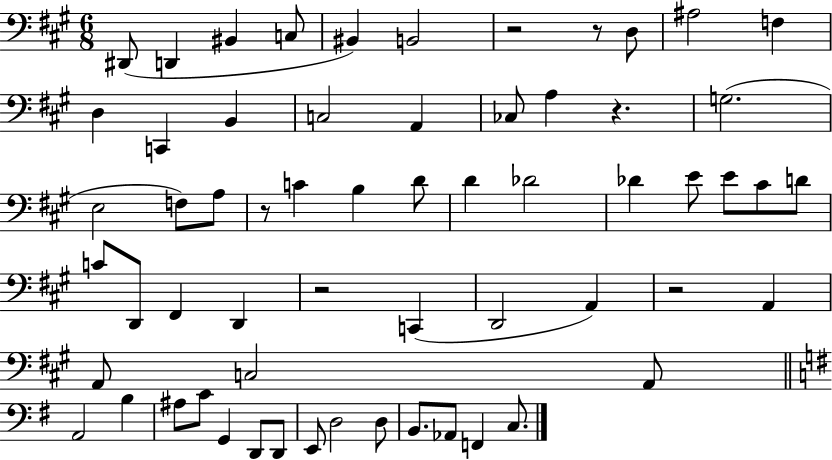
D#2/e D2/q B#2/q C3/e B#2/q B2/h R/h R/e D3/e A#3/h F3/q D3/q C2/q B2/q C3/h A2/q Cb3/e A3/q R/q. G3/h. E3/h F3/e A3/e R/e C4/q B3/q D4/e D4/q Db4/h Db4/q E4/e E4/e C#4/e D4/e C4/e D2/e F#2/q D2/q R/h C2/q D2/h A2/q R/h A2/q A2/e C3/h A2/e A2/h B3/q A#3/e C4/e G2/q D2/e D2/e E2/e D3/h D3/e B2/e. Ab2/e F2/q C3/e.